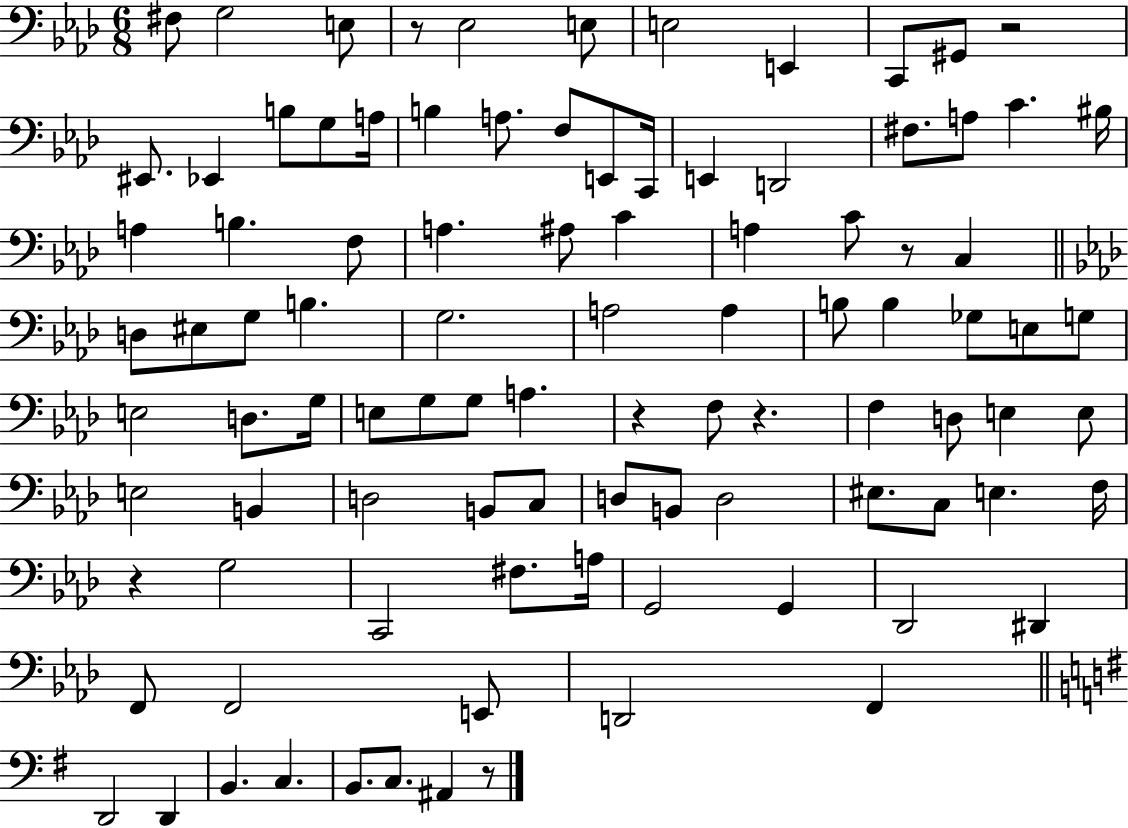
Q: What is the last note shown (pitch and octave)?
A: A#2